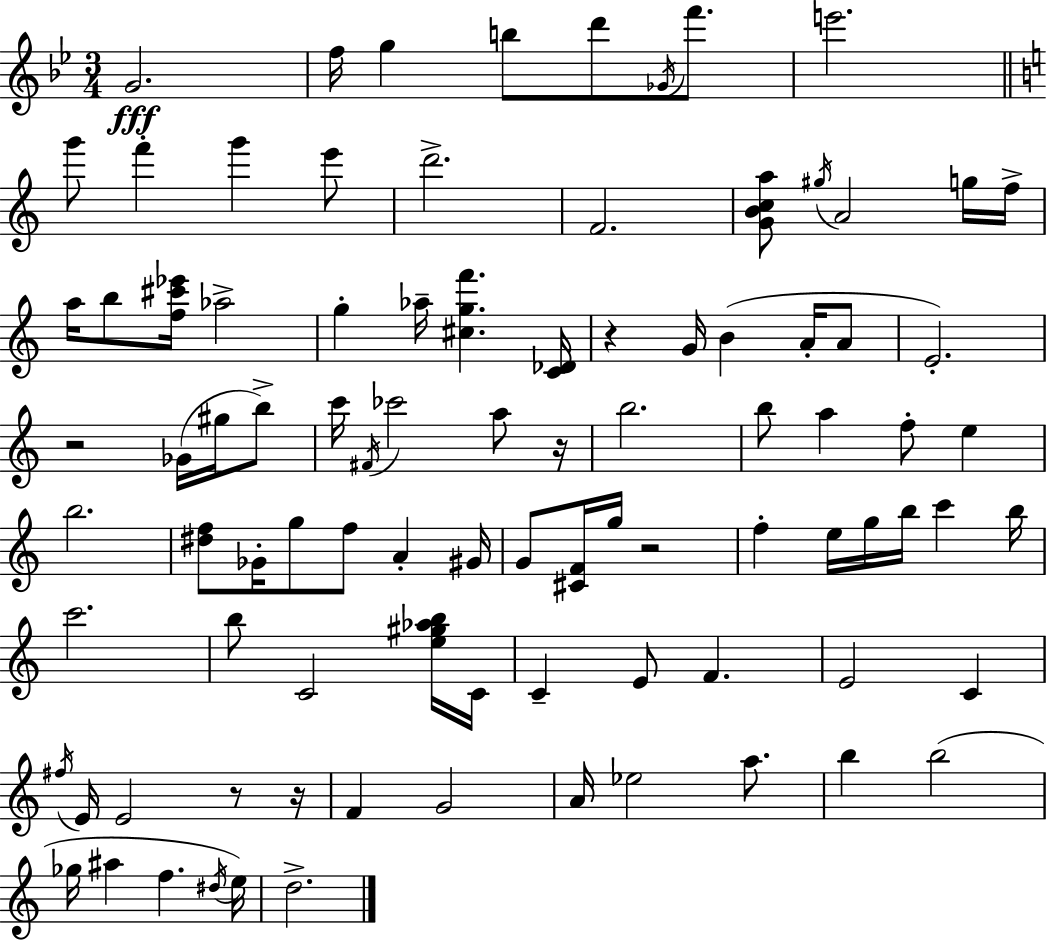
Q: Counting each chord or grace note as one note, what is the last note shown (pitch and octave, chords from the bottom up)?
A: D5